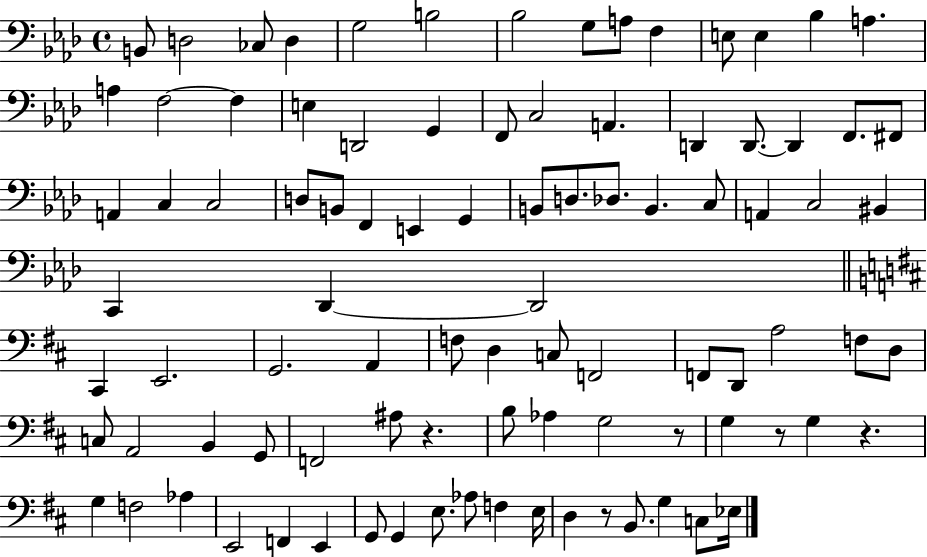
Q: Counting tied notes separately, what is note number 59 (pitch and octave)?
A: F3